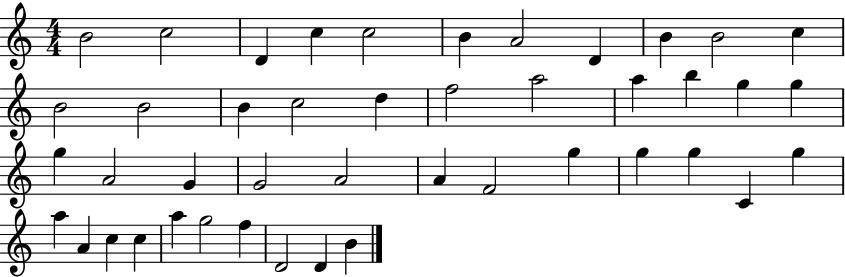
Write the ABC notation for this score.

X:1
T:
M:4/4
L:1/8
K:C
B4 c4 | D2 c2 c4 | B2 A4 D2 | B2 B4 c2 |
B4 B4 | B2 c4 d2 | f4 a4 | a2 b2 g2 g2 |
g2 A4 G2 | G4 A4 | A2 F4 g2 | g2 g2 C2 g2 |
a2 A2 c2 c2 | a2 g4 f2 | D4 D2 B2 |]